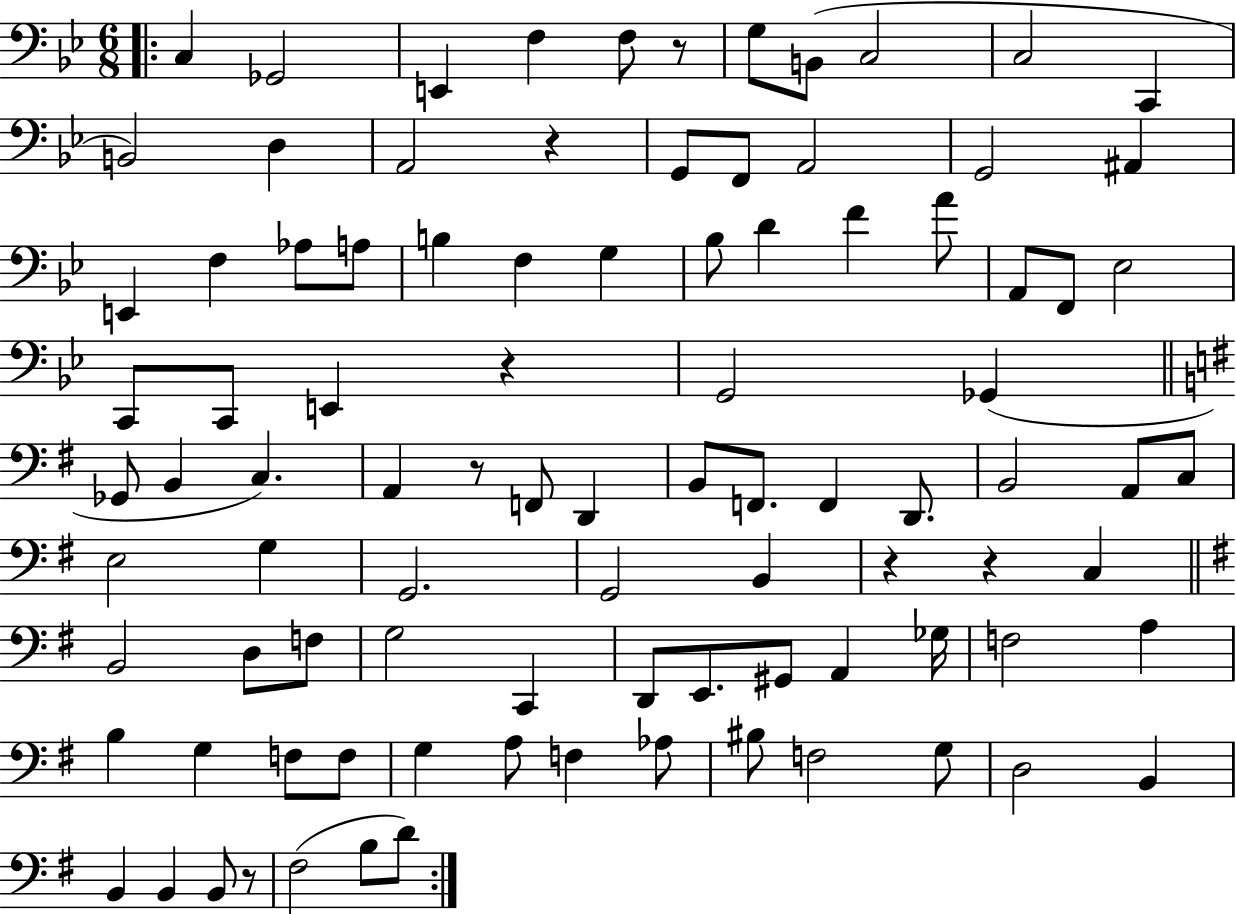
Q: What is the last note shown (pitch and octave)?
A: D4